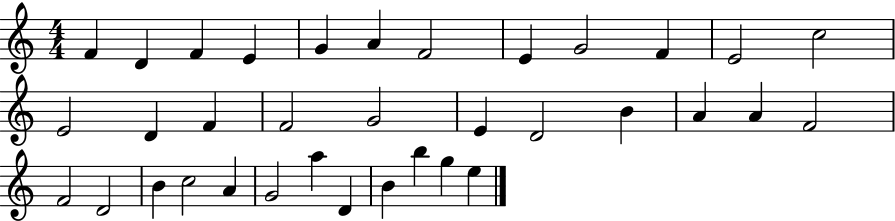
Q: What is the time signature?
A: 4/4